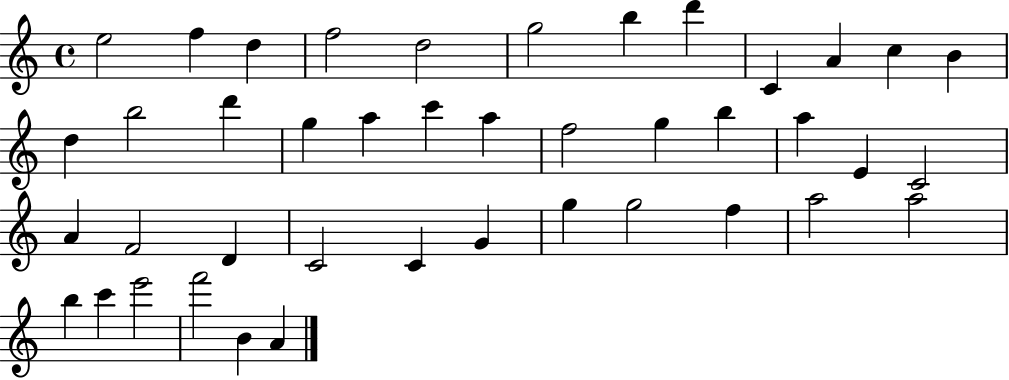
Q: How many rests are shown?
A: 0